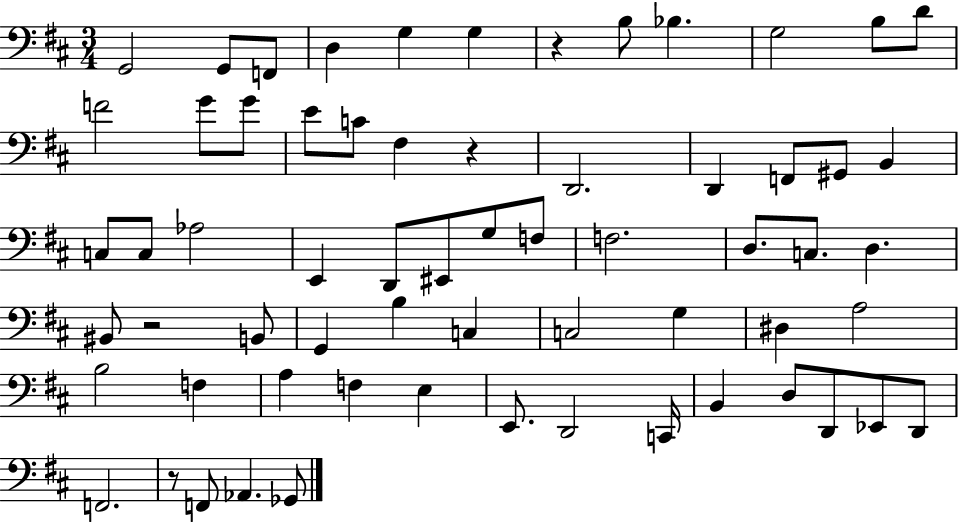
{
  \clef bass
  \numericTimeSignature
  \time 3/4
  \key d \major
  g,2 g,8 f,8 | d4 g4 g4 | r4 b8 bes4. | g2 b8 d'8 | \break f'2 g'8 g'8 | e'8 c'8 fis4 r4 | d,2. | d,4 f,8 gis,8 b,4 | \break c8 c8 aes2 | e,4 d,8 eis,8 g8 f8 | f2. | d8. c8. d4. | \break bis,8 r2 b,8 | g,4 b4 c4 | c2 g4 | dis4 a2 | \break b2 f4 | a4 f4 e4 | e,8. d,2 c,16 | b,4 d8 d,8 ees,8 d,8 | \break f,2. | r8 f,8 aes,4. ges,8 | \bar "|."
}